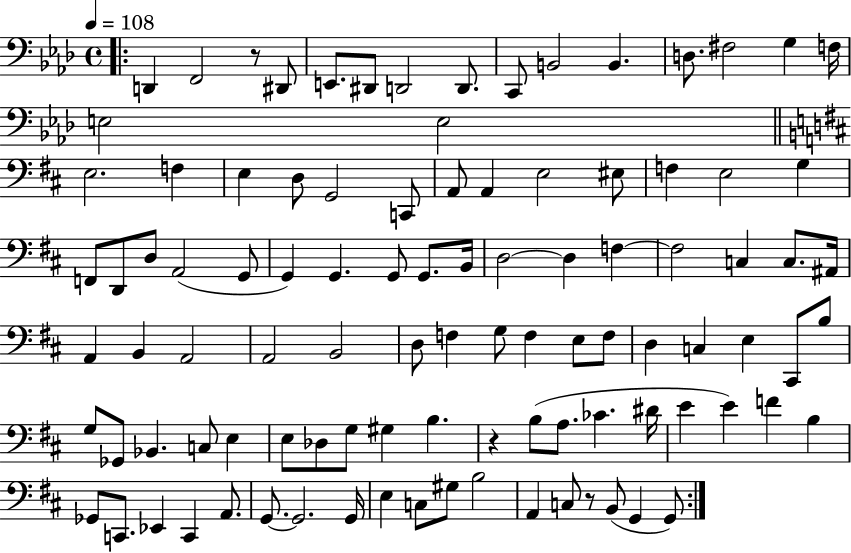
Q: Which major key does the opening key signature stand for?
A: Ab major